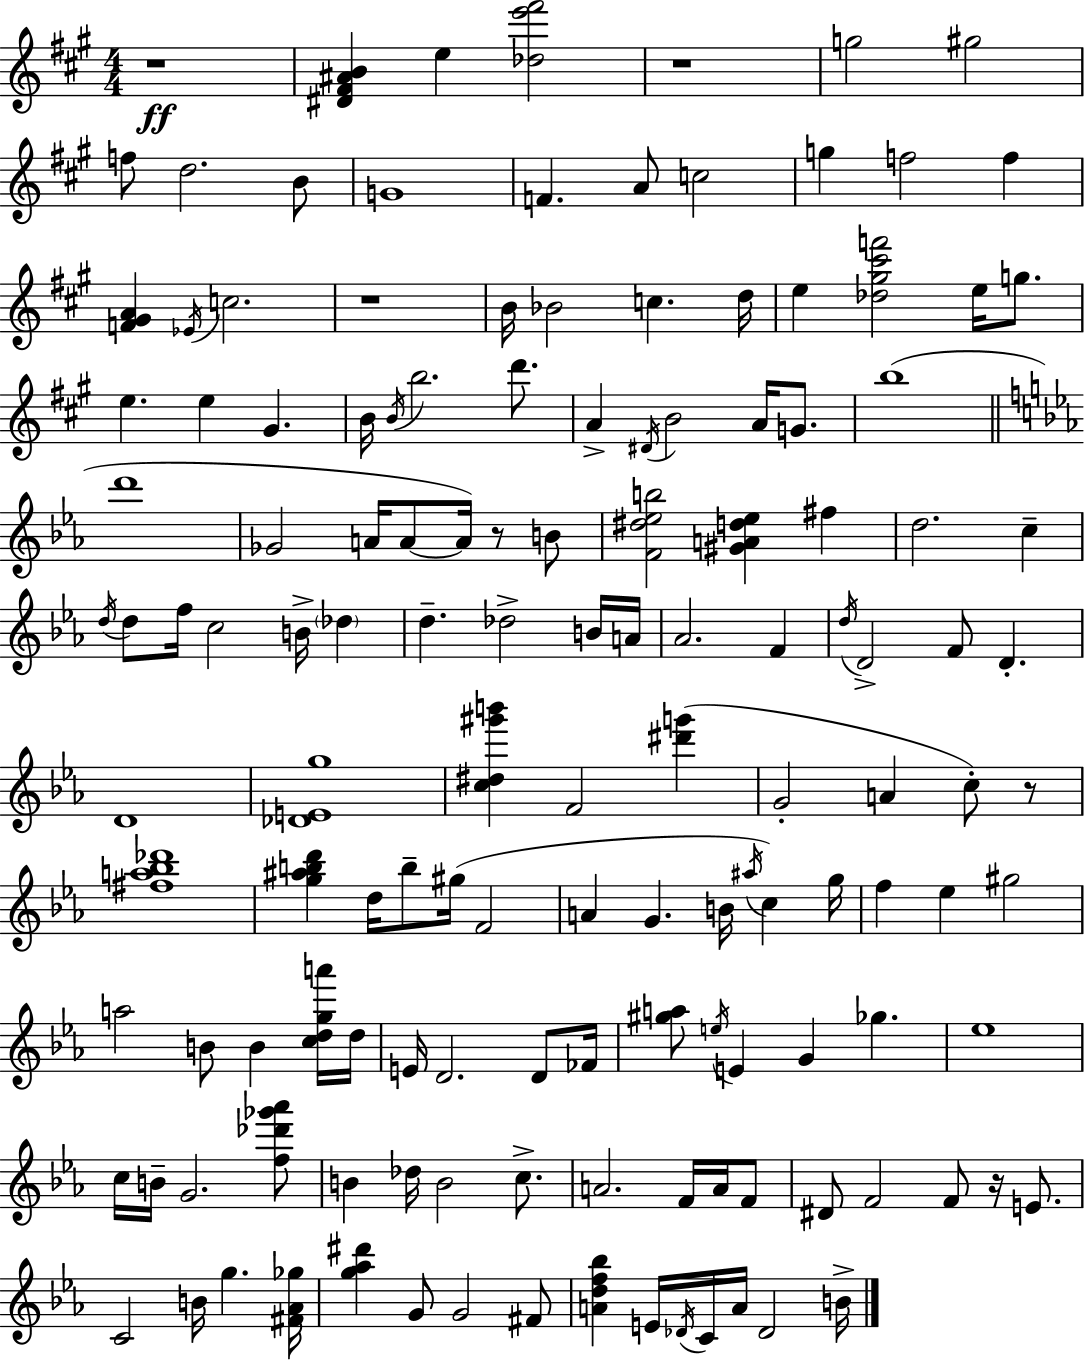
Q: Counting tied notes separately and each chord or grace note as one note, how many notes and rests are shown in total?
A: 141